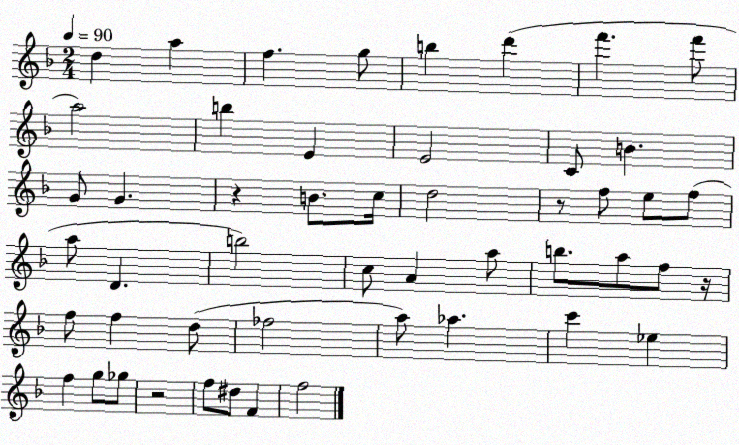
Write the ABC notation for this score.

X:1
T:
M:2/4
L:1/8
Q:1/4=90
K:F
d2 a2 | f3 g | =b2 (d'2 | f'3 f' |
a4) | =b2 E2 | E4 | C =B3 |
G G3 | z2 =B3/2 c/2 | d4 | z f e (f |
a D3 | =b4) | c A2 a | =b3/2 a f z/2 |
f f2 (d | _f4 | a) _a3 | c'2 _e2 |
f2 g _g | z4 | f ^d F2 | f4 |]